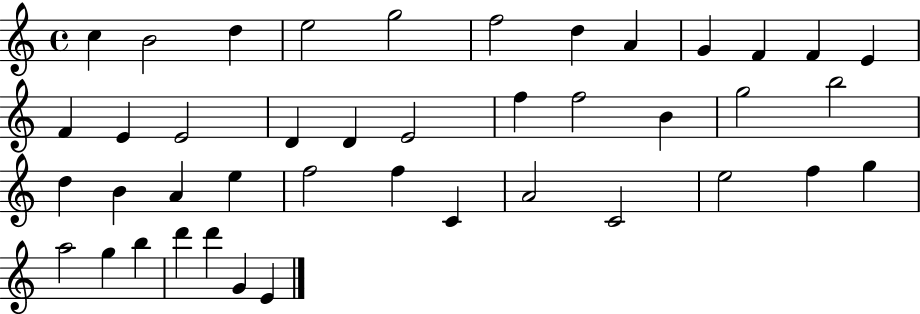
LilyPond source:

{
  \clef treble
  \time 4/4
  \defaultTimeSignature
  \key c \major
  c''4 b'2 d''4 | e''2 g''2 | f''2 d''4 a'4 | g'4 f'4 f'4 e'4 | \break f'4 e'4 e'2 | d'4 d'4 e'2 | f''4 f''2 b'4 | g''2 b''2 | \break d''4 b'4 a'4 e''4 | f''2 f''4 c'4 | a'2 c'2 | e''2 f''4 g''4 | \break a''2 g''4 b''4 | d'''4 d'''4 g'4 e'4 | \bar "|."
}